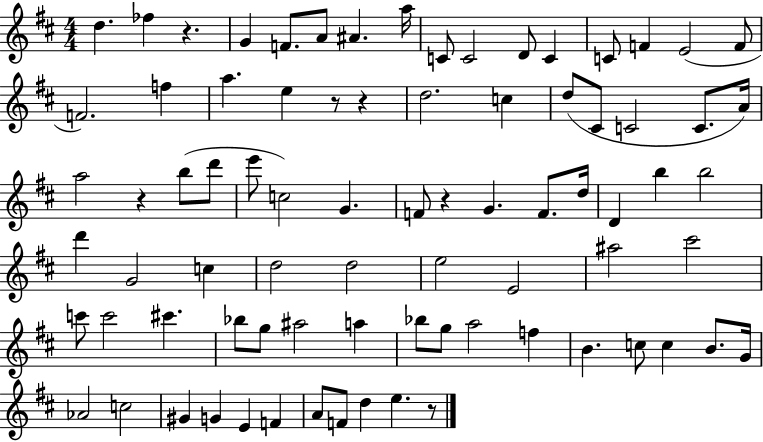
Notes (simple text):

D5/q. Fb5/q R/q. G4/q F4/e. A4/e A#4/q. A5/s C4/e C4/h D4/e C4/q C4/e F4/q E4/h F4/e F4/h. F5/q A5/q. E5/q R/e R/q D5/h. C5/q D5/e C#4/e C4/h C4/e. A4/s A5/h R/q B5/e D6/e E6/e C5/h G4/q. F4/e R/q G4/q. F4/e. D5/s D4/q B5/q B5/h D6/q G4/h C5/q D5/h D5/h E5/h E4/h A#5/h C#6/h C6/e C6/h C#6/q. Bb5/e G5/e A#5/h A5/q Bb5/e G5/e A5/h F5/q B4/q. C5/e C5/q B4/e. G4/s Ab4/h C5/h G#4/q G4/q E4/q F4/q A4/e F4/e D5/q E5/q. R/e